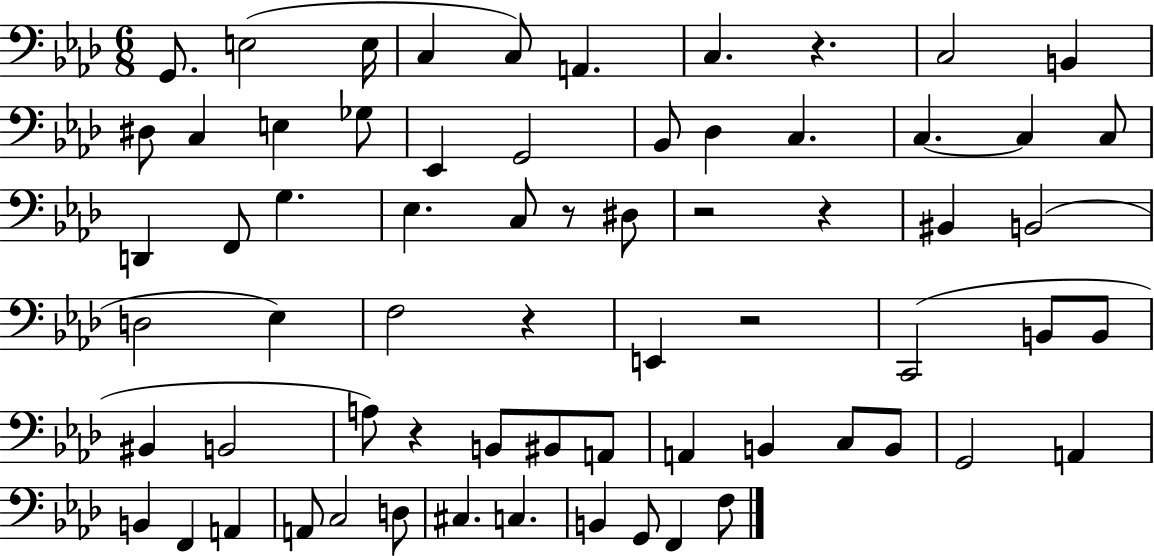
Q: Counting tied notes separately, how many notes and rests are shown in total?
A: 67